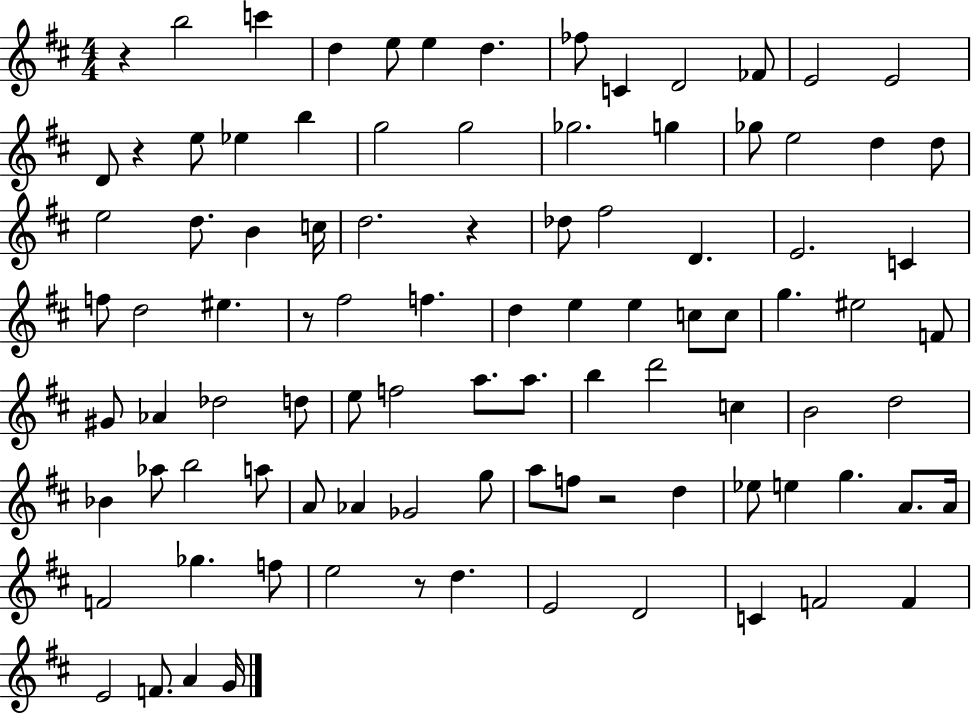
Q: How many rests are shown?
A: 6